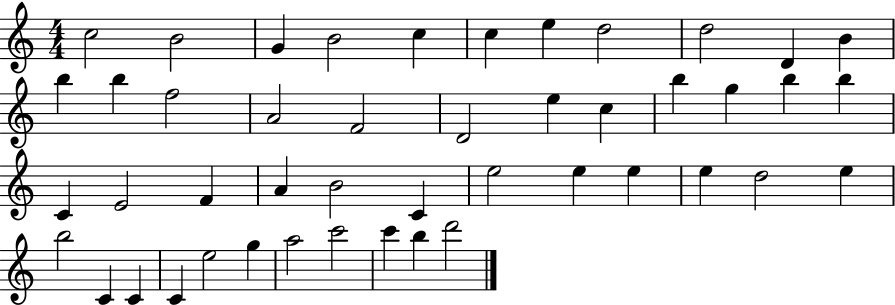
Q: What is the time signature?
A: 4/4